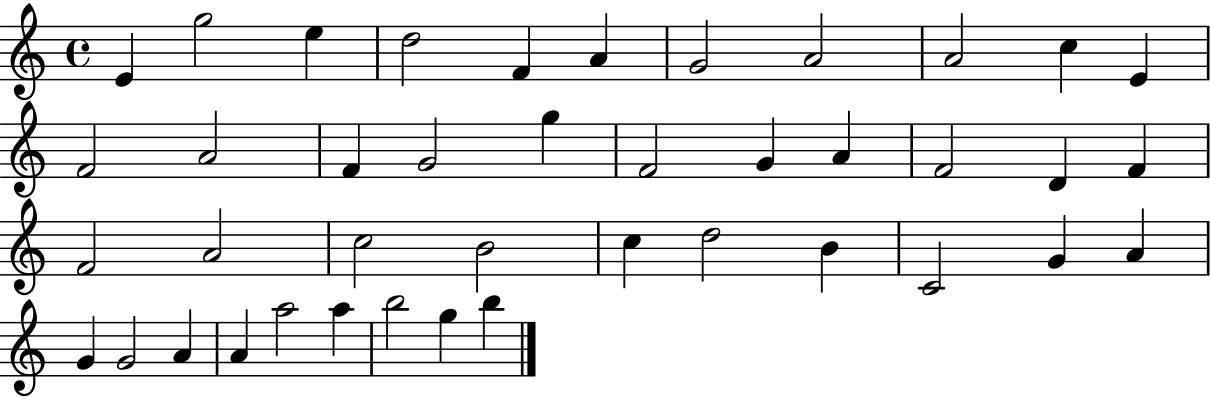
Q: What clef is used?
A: treble